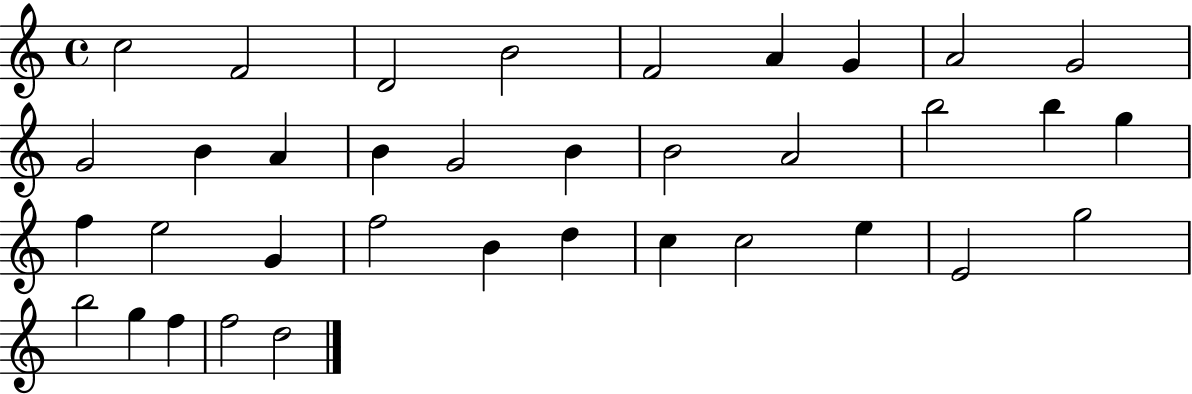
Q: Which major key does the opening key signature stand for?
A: C major